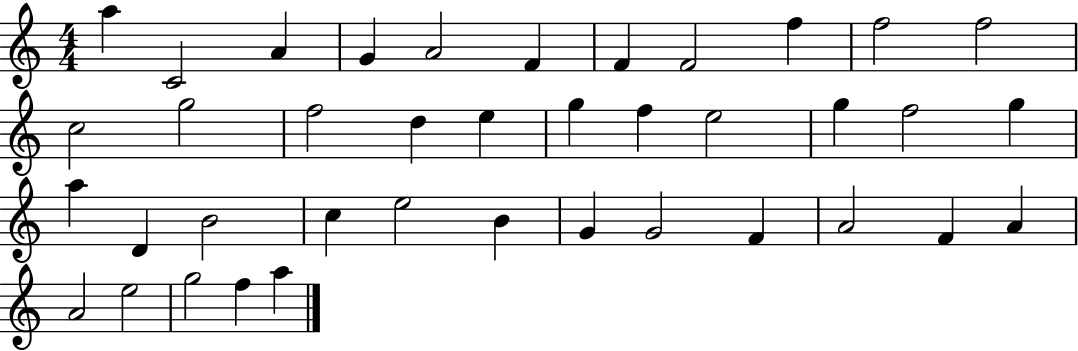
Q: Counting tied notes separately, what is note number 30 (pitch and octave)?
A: G4